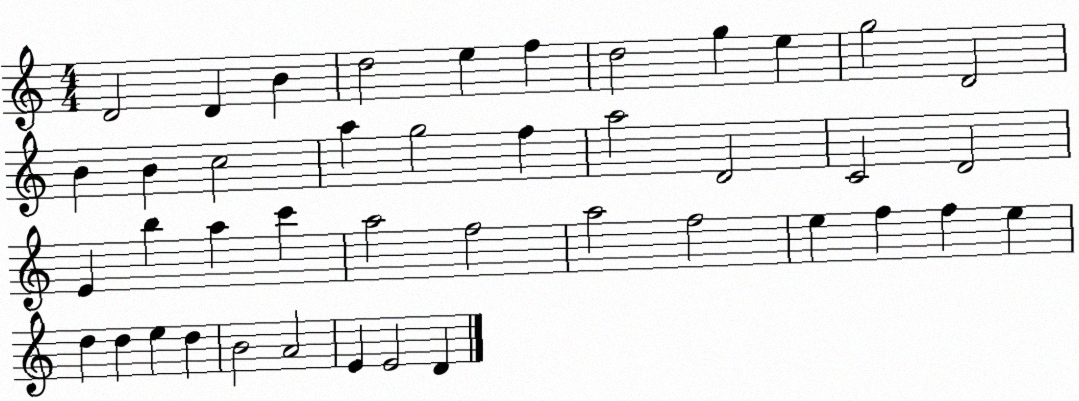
X:1
T:
M:4/4
L:1/8
K:C
D4 D2 B2 | d4 e2 f2 | d4 g2 e2 | g4 D4 |
B2 B2 c4 | a2 g4 f2 | a4 D4 | C4 D4 |
E2 b2 a2 c'2 | a4 f4 | a4 f4 | e2 f2 f2 e2 |
d2 d2 e2 d2 | B4 A4 | E2 E4 D2 |]